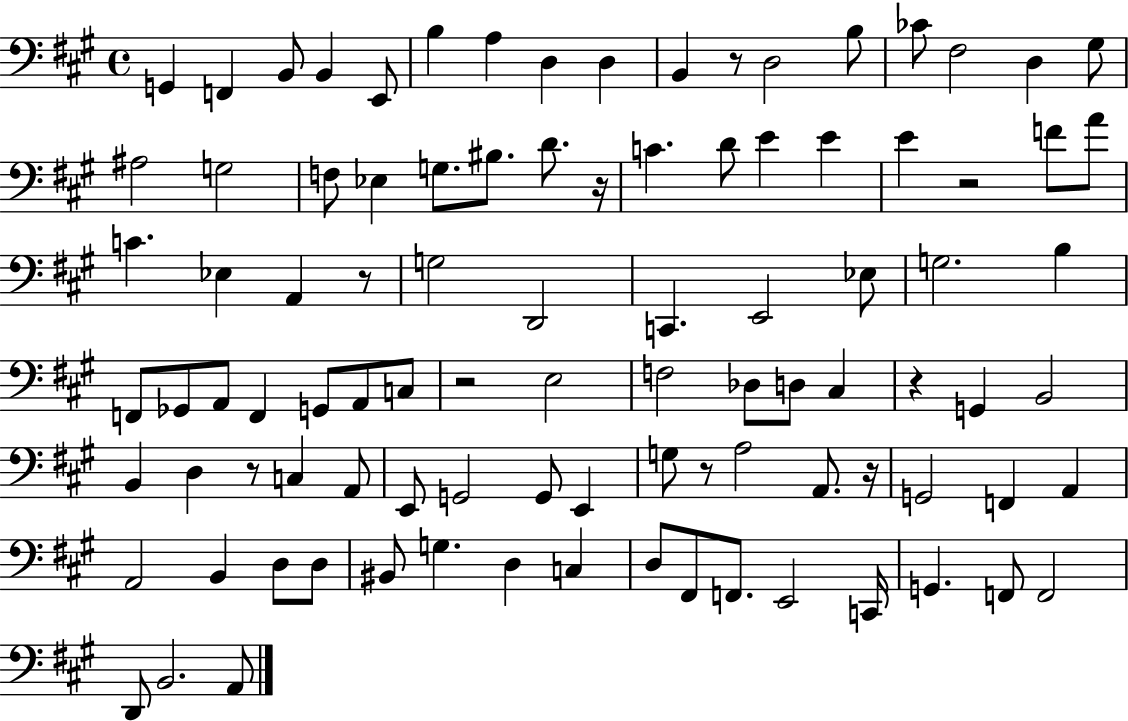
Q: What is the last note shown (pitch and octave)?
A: A2